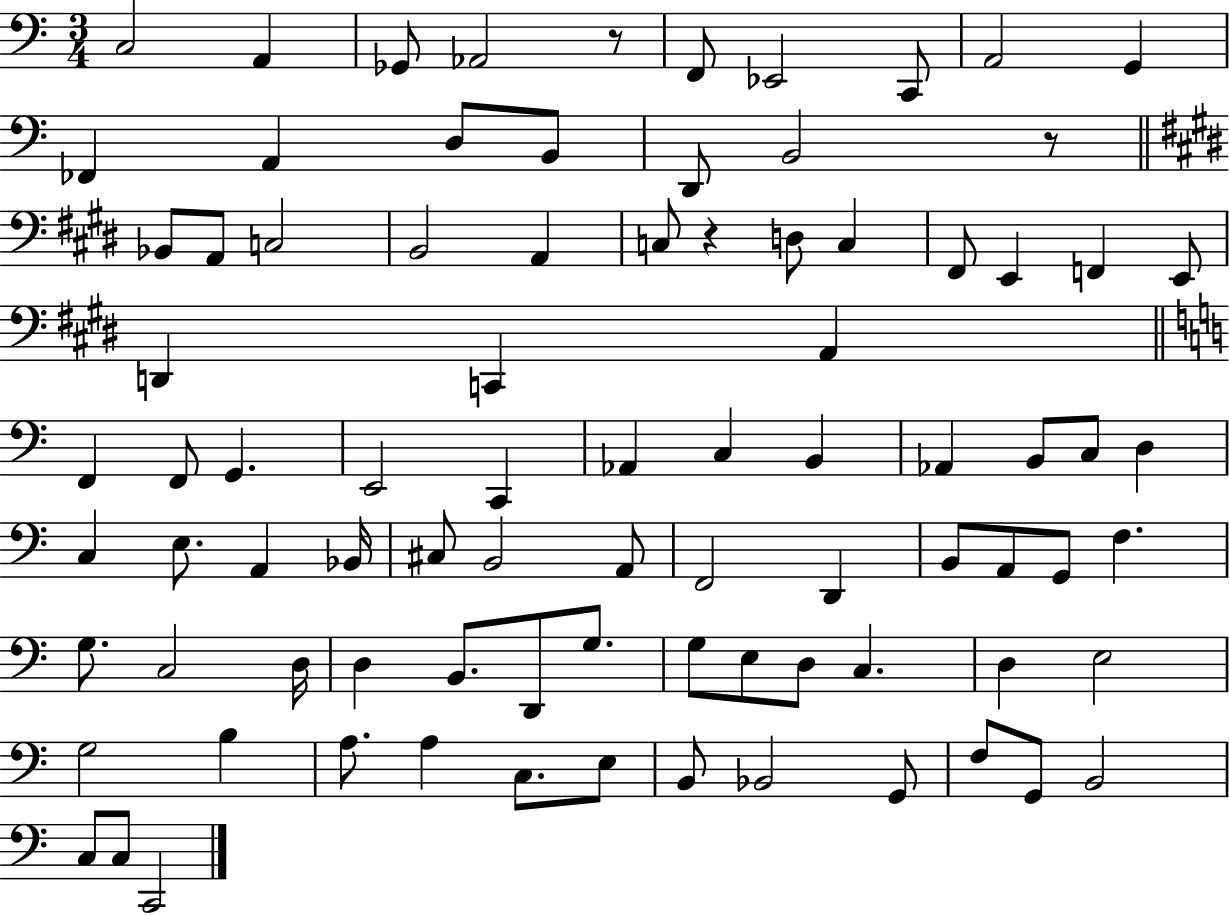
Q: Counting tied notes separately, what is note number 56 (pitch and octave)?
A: G3